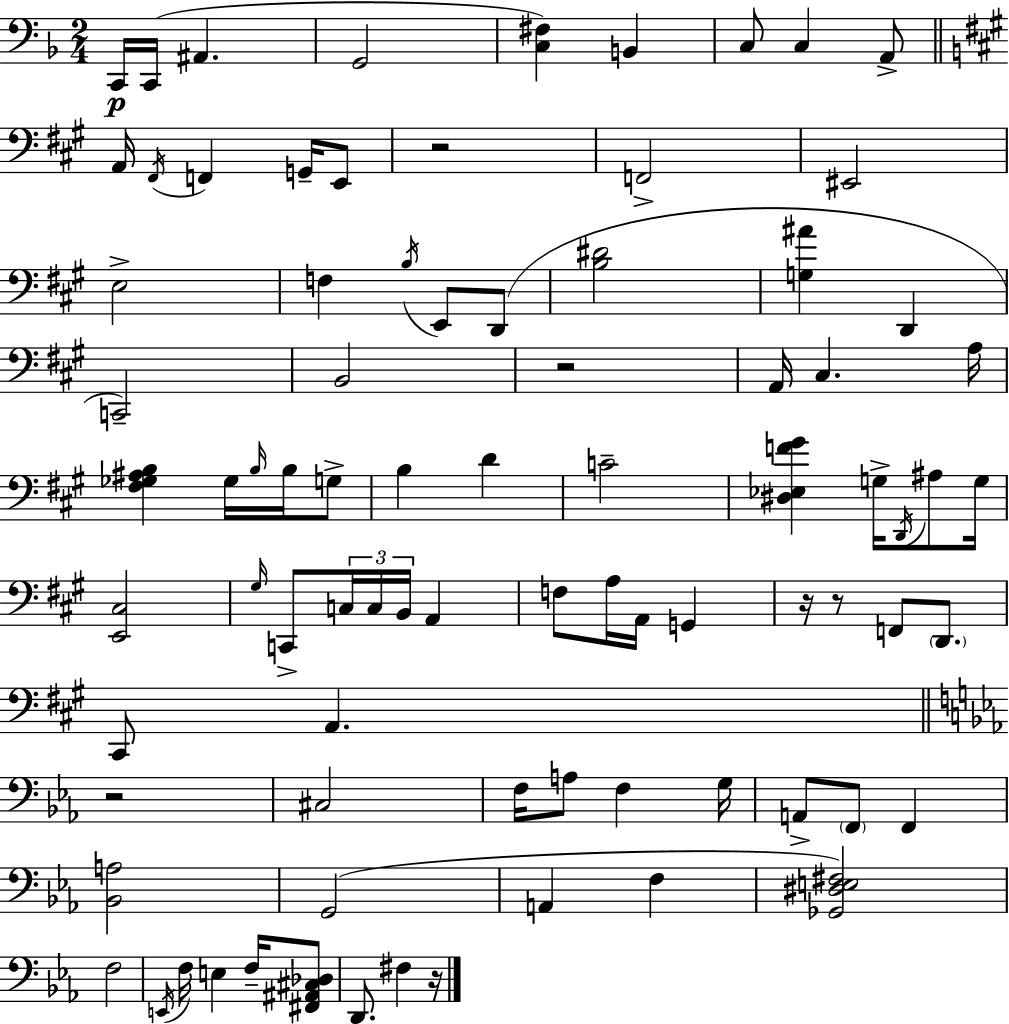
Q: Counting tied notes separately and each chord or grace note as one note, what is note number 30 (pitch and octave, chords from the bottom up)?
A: [F#3,Gb3,A#3,B3]